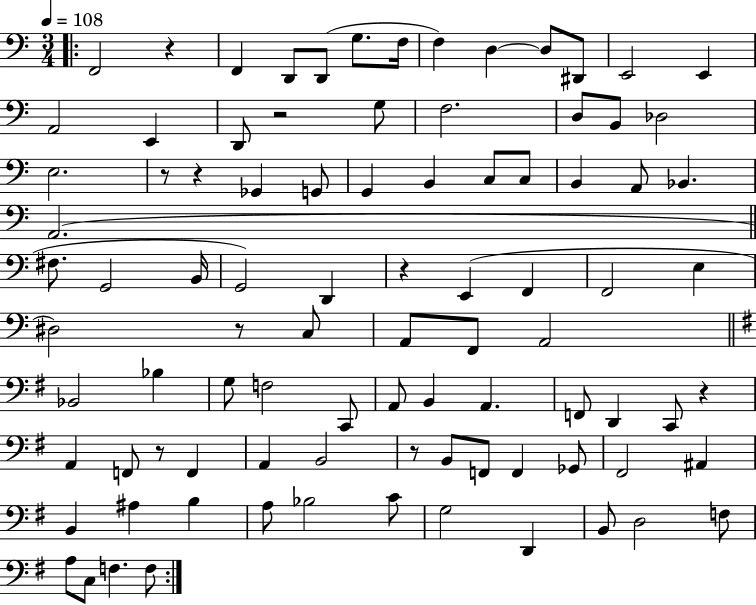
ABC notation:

X:1
T:
M:3/4
L:1/8
Q:1/4=108
K:C clef=bass
|: F,,4 z2 | F,,2 D,, (D,, G,3/2 F,/2 | F,2) D,2- D, ^D,, | E,,4 E,,2 |
A,,4 E,,2 | D,, z4 G, | F,6 | D, B,, _D,4 |
E,6 | z z2 _G,,2 =G,, | G,,2 B,,2 C, C, | B,,2 A,, _B,,3 |
(A,,6 ||
K:C clef=bass
^F,3/2 G,,4 B,,/2 | G,,4) D,,2 | z2 (E,,2 F,,2 | F,,4 E,2 |
^D,4) z C, | A,, F,, A,,4 ||
K:Em clef=bass
_B,,4 _B,2 | G, =F,4 C,, | A,, B,,2 A,,3 | =F,, D,,2 C,, z2 |
A,,2 =F,, z =F,,2 | A,,2 B,,4 | z B,, =F,, =F,,2 _G,, | F,,4 ^A,,2 |
B,,2 ^A,2 B,2 | A, _B,4 C | G,4 D,,2 | B,, D,4 =F, |
A, C, =F,3 =F, :|